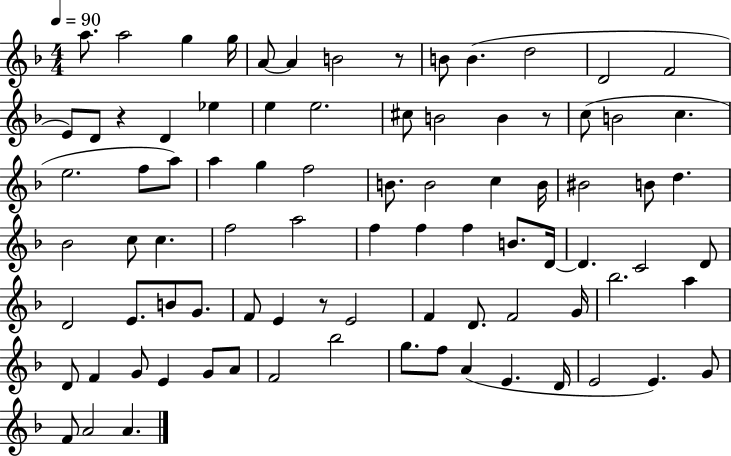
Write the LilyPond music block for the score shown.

{
  \clef treble
  \numericTimeSignature
  \time 4/4
  \key f \major
  \tempo 4 = 90
  a''8. a''2 g''4 g''16 | a'8~ a'4 b'2 r8 | b'8 b'4.( d''2 | d'2 f'2 | \break e'8) d'8 r4 d'4 ees''4 | e''4 e''2. | cis''8 b'2 b'4 r8 | c''8( b'2 c''4. | \break e''2. f''8 a''8) | a''4 g''4 f''2 | b'8. b'2 c''4 b'16 | bis'2 b'8 d''4. | \break bes'2 c''8 c''4. | f''2 a''2 | f''4 f''4 f''4 b'8. d'16~ | d'4. c'2 d'8 | \break d'2 e'8. b'8 g'8. | f'8 e'4 r8 e'2 | f'4 d'8. f'2 g'16 | bes''2. a''4 | \break d'8 f'4 g'8 e'4 g'8 a'8 | f'2 bes''2 | g''8. f''8 a'4( e'4. d'16 | e'2 e'4.) g'8 | \break f'8 a'2 a'4. | \bar "|."
}